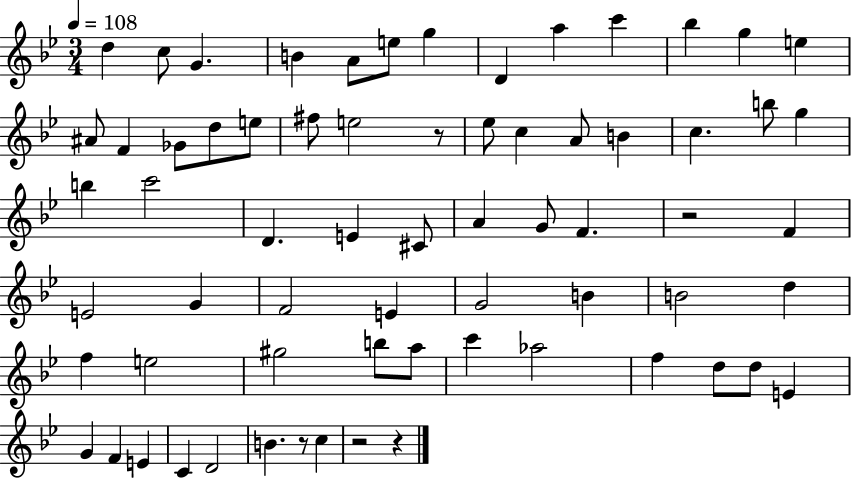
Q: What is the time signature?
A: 3/4